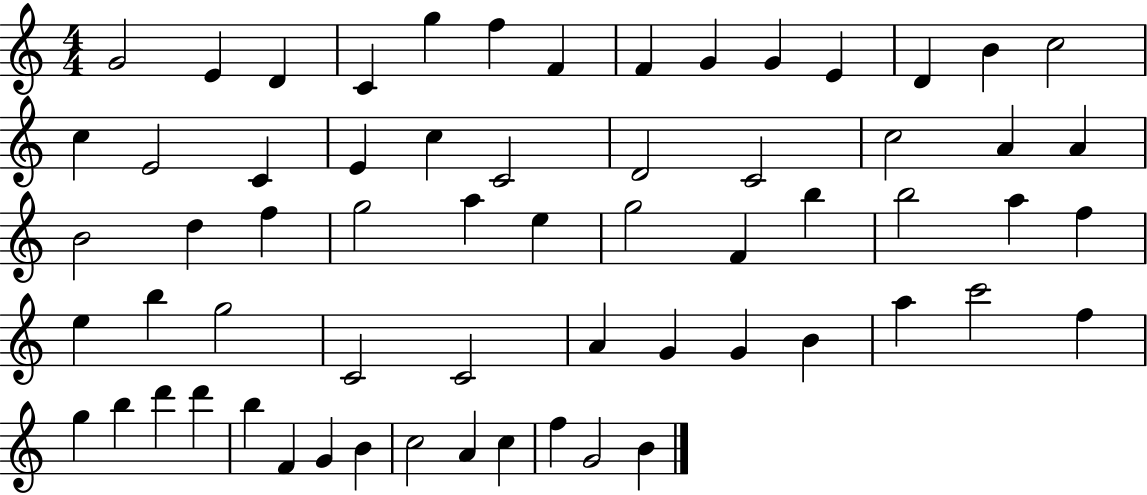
G4/h E4/q D4/q C4/q G5/q F5/q F4/q F4/q G4/q G4/q E4/q D4/q B4/q C5/h C5/q E4/h C4/q E4/q C5/q C4/h D4/h C4/h C5/h A4/q A4/q B4/h D5/q F5/q G5/h A5/q E5/q G5/h F4/q B5/q B5/h A5/q F5/q E5/q B5/q G5/h C4/h C4/h A4/q G4/q G4/q B4/q A5/q C6/h F5/q G5/q B5/q D6/q D6/q B5/q F4/q G4/q B4/q C5/h A4/q C5/q F5/q G4/h B4/q